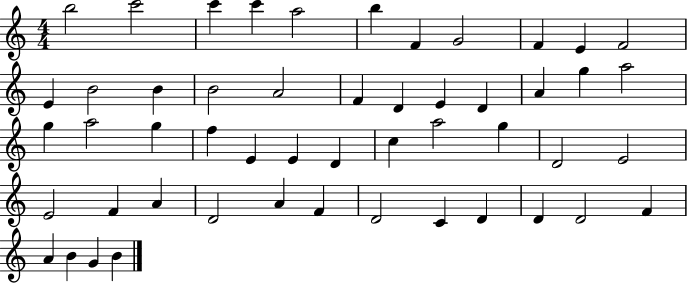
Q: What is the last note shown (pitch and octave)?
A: B4